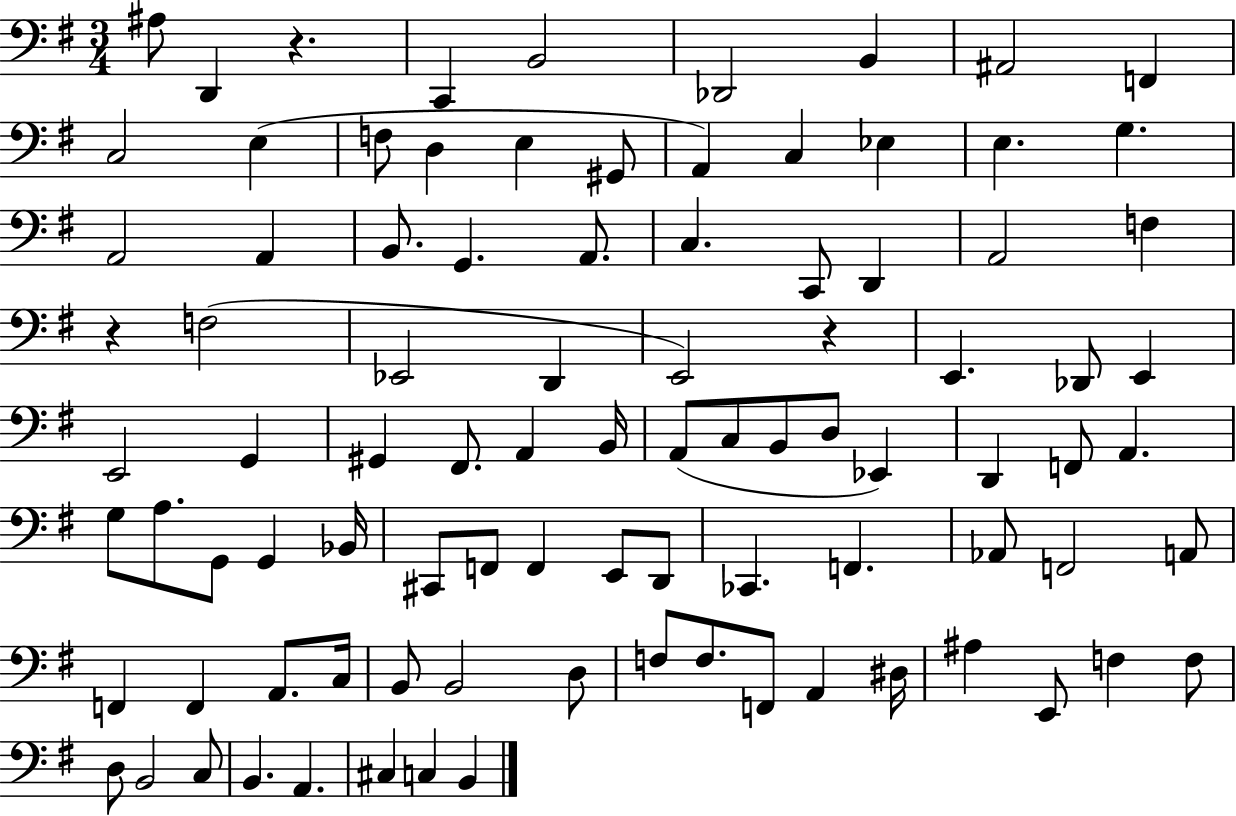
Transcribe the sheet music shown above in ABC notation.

X:1
T:
M:3/4
L:1/8
K:G clef=bass
^A, D,,2 z3 | C,,2 B,,4 | _D,,4 B,,2 | ^A,,4 =F,,2 |
C,4 (E,2 | =F, D,2 E,2 ^G,, | A,,2) C,2 _E,2 | E,3 G,3 |
A,,4 A,,2 | B,,3/2 G,,3 A,,3/2 | C,3 C,, D,,2 | A,,4 =F,2 |
z2 (=F,4 | _E,,4 D,,2 | E,,4) z2 | E,,3 _D,, E,,2 |
E,,4 G,,2 | ^G,,2 F,,3/2 A,,2 B,,/2 | (A,, C, B,, D, _E,,2) | D,,2 =F,, A,,3 |
G, A,3/2 G,, G,,2 _B,,/2 | ^C,, =F,, =F,,2 E,, D,, | _C,,3 =F,,3 | _A,, =F,,4 =A,, |
=F,,2 =F,,2 A,,3/2 C,/2 | B,, B,,4 D, | =F, =F,3/2 =F,, A,,2 ^D,/2 | ^A,2 E,, =F,2 =F, |
D, B,,4 C, | B,,3 A,,3 | ^C,2 =C,2 B,,2 |]